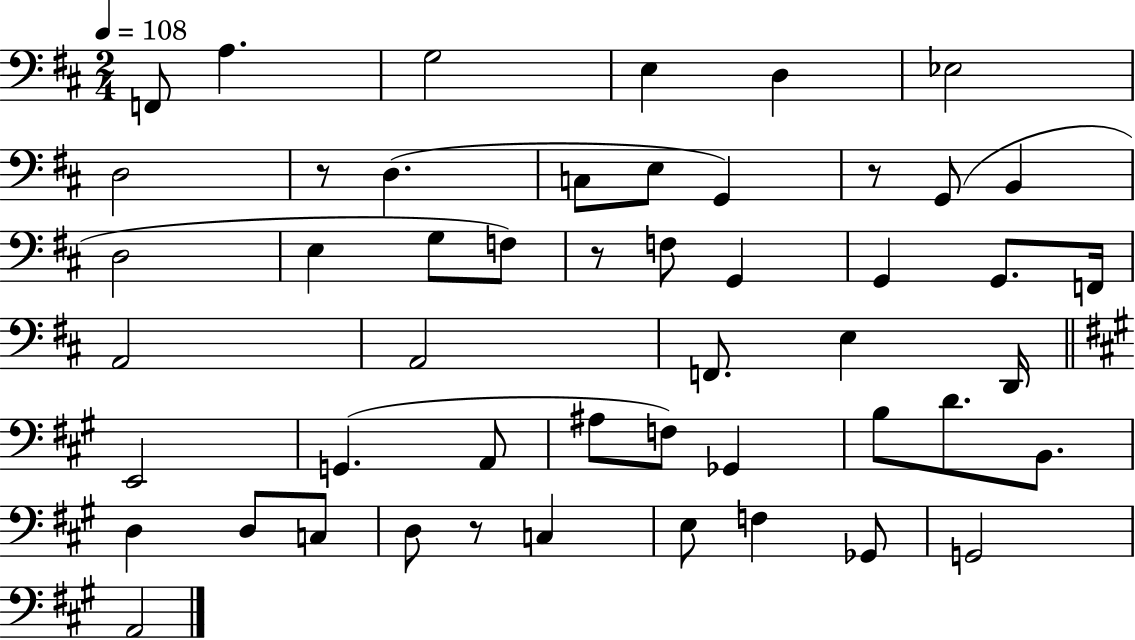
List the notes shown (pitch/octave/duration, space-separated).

F2/e A3/q. G3/h E3/q D3/q Eb3/h D3/h R/e D3/q. C3/e E3/e G2/q R/e G2/e B2/q D3/h E3/q G3/e F3/e R/e F3/e G2/q G2/q G2/e. F2/s A2/h A2/h F2/e. E3/q D2/s E2/h G2/q. A2/e A#3/e F3/e Gb2/q B3/e D4/e. B2/e. D3/q D3/e C3/e D3/e R/e C3/q E3/e F3/q Gb2/e G2/h A2/h